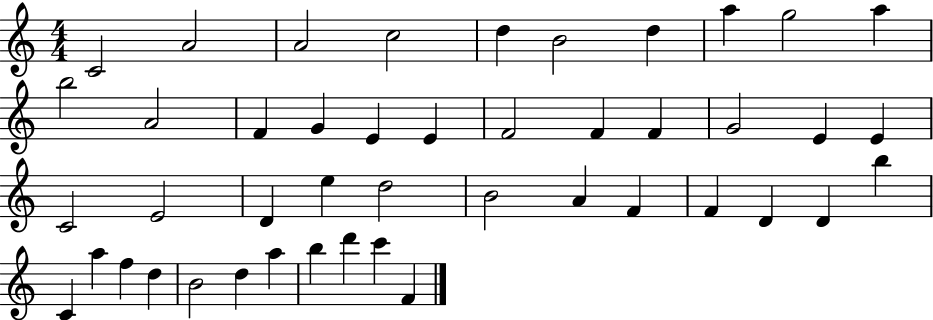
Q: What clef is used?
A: treble